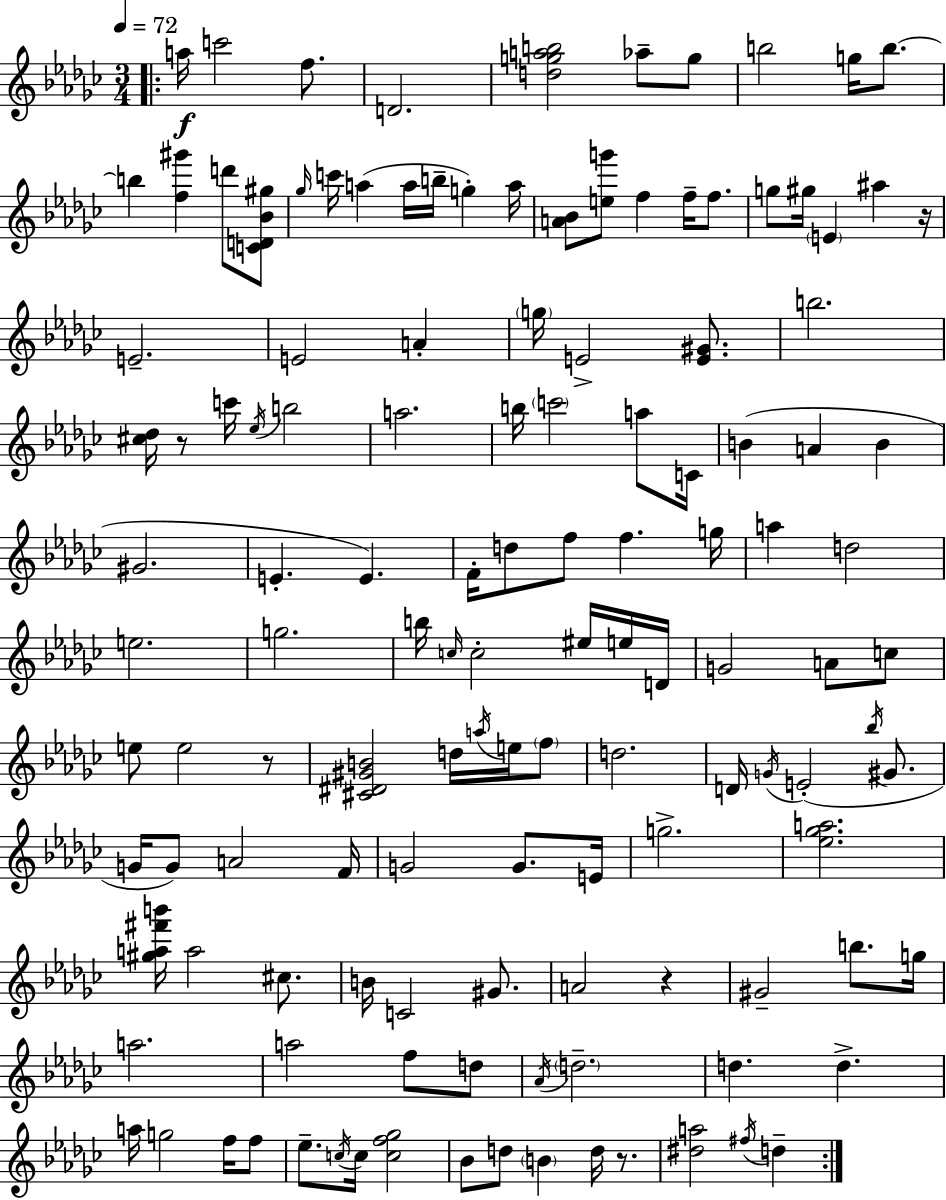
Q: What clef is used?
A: treble